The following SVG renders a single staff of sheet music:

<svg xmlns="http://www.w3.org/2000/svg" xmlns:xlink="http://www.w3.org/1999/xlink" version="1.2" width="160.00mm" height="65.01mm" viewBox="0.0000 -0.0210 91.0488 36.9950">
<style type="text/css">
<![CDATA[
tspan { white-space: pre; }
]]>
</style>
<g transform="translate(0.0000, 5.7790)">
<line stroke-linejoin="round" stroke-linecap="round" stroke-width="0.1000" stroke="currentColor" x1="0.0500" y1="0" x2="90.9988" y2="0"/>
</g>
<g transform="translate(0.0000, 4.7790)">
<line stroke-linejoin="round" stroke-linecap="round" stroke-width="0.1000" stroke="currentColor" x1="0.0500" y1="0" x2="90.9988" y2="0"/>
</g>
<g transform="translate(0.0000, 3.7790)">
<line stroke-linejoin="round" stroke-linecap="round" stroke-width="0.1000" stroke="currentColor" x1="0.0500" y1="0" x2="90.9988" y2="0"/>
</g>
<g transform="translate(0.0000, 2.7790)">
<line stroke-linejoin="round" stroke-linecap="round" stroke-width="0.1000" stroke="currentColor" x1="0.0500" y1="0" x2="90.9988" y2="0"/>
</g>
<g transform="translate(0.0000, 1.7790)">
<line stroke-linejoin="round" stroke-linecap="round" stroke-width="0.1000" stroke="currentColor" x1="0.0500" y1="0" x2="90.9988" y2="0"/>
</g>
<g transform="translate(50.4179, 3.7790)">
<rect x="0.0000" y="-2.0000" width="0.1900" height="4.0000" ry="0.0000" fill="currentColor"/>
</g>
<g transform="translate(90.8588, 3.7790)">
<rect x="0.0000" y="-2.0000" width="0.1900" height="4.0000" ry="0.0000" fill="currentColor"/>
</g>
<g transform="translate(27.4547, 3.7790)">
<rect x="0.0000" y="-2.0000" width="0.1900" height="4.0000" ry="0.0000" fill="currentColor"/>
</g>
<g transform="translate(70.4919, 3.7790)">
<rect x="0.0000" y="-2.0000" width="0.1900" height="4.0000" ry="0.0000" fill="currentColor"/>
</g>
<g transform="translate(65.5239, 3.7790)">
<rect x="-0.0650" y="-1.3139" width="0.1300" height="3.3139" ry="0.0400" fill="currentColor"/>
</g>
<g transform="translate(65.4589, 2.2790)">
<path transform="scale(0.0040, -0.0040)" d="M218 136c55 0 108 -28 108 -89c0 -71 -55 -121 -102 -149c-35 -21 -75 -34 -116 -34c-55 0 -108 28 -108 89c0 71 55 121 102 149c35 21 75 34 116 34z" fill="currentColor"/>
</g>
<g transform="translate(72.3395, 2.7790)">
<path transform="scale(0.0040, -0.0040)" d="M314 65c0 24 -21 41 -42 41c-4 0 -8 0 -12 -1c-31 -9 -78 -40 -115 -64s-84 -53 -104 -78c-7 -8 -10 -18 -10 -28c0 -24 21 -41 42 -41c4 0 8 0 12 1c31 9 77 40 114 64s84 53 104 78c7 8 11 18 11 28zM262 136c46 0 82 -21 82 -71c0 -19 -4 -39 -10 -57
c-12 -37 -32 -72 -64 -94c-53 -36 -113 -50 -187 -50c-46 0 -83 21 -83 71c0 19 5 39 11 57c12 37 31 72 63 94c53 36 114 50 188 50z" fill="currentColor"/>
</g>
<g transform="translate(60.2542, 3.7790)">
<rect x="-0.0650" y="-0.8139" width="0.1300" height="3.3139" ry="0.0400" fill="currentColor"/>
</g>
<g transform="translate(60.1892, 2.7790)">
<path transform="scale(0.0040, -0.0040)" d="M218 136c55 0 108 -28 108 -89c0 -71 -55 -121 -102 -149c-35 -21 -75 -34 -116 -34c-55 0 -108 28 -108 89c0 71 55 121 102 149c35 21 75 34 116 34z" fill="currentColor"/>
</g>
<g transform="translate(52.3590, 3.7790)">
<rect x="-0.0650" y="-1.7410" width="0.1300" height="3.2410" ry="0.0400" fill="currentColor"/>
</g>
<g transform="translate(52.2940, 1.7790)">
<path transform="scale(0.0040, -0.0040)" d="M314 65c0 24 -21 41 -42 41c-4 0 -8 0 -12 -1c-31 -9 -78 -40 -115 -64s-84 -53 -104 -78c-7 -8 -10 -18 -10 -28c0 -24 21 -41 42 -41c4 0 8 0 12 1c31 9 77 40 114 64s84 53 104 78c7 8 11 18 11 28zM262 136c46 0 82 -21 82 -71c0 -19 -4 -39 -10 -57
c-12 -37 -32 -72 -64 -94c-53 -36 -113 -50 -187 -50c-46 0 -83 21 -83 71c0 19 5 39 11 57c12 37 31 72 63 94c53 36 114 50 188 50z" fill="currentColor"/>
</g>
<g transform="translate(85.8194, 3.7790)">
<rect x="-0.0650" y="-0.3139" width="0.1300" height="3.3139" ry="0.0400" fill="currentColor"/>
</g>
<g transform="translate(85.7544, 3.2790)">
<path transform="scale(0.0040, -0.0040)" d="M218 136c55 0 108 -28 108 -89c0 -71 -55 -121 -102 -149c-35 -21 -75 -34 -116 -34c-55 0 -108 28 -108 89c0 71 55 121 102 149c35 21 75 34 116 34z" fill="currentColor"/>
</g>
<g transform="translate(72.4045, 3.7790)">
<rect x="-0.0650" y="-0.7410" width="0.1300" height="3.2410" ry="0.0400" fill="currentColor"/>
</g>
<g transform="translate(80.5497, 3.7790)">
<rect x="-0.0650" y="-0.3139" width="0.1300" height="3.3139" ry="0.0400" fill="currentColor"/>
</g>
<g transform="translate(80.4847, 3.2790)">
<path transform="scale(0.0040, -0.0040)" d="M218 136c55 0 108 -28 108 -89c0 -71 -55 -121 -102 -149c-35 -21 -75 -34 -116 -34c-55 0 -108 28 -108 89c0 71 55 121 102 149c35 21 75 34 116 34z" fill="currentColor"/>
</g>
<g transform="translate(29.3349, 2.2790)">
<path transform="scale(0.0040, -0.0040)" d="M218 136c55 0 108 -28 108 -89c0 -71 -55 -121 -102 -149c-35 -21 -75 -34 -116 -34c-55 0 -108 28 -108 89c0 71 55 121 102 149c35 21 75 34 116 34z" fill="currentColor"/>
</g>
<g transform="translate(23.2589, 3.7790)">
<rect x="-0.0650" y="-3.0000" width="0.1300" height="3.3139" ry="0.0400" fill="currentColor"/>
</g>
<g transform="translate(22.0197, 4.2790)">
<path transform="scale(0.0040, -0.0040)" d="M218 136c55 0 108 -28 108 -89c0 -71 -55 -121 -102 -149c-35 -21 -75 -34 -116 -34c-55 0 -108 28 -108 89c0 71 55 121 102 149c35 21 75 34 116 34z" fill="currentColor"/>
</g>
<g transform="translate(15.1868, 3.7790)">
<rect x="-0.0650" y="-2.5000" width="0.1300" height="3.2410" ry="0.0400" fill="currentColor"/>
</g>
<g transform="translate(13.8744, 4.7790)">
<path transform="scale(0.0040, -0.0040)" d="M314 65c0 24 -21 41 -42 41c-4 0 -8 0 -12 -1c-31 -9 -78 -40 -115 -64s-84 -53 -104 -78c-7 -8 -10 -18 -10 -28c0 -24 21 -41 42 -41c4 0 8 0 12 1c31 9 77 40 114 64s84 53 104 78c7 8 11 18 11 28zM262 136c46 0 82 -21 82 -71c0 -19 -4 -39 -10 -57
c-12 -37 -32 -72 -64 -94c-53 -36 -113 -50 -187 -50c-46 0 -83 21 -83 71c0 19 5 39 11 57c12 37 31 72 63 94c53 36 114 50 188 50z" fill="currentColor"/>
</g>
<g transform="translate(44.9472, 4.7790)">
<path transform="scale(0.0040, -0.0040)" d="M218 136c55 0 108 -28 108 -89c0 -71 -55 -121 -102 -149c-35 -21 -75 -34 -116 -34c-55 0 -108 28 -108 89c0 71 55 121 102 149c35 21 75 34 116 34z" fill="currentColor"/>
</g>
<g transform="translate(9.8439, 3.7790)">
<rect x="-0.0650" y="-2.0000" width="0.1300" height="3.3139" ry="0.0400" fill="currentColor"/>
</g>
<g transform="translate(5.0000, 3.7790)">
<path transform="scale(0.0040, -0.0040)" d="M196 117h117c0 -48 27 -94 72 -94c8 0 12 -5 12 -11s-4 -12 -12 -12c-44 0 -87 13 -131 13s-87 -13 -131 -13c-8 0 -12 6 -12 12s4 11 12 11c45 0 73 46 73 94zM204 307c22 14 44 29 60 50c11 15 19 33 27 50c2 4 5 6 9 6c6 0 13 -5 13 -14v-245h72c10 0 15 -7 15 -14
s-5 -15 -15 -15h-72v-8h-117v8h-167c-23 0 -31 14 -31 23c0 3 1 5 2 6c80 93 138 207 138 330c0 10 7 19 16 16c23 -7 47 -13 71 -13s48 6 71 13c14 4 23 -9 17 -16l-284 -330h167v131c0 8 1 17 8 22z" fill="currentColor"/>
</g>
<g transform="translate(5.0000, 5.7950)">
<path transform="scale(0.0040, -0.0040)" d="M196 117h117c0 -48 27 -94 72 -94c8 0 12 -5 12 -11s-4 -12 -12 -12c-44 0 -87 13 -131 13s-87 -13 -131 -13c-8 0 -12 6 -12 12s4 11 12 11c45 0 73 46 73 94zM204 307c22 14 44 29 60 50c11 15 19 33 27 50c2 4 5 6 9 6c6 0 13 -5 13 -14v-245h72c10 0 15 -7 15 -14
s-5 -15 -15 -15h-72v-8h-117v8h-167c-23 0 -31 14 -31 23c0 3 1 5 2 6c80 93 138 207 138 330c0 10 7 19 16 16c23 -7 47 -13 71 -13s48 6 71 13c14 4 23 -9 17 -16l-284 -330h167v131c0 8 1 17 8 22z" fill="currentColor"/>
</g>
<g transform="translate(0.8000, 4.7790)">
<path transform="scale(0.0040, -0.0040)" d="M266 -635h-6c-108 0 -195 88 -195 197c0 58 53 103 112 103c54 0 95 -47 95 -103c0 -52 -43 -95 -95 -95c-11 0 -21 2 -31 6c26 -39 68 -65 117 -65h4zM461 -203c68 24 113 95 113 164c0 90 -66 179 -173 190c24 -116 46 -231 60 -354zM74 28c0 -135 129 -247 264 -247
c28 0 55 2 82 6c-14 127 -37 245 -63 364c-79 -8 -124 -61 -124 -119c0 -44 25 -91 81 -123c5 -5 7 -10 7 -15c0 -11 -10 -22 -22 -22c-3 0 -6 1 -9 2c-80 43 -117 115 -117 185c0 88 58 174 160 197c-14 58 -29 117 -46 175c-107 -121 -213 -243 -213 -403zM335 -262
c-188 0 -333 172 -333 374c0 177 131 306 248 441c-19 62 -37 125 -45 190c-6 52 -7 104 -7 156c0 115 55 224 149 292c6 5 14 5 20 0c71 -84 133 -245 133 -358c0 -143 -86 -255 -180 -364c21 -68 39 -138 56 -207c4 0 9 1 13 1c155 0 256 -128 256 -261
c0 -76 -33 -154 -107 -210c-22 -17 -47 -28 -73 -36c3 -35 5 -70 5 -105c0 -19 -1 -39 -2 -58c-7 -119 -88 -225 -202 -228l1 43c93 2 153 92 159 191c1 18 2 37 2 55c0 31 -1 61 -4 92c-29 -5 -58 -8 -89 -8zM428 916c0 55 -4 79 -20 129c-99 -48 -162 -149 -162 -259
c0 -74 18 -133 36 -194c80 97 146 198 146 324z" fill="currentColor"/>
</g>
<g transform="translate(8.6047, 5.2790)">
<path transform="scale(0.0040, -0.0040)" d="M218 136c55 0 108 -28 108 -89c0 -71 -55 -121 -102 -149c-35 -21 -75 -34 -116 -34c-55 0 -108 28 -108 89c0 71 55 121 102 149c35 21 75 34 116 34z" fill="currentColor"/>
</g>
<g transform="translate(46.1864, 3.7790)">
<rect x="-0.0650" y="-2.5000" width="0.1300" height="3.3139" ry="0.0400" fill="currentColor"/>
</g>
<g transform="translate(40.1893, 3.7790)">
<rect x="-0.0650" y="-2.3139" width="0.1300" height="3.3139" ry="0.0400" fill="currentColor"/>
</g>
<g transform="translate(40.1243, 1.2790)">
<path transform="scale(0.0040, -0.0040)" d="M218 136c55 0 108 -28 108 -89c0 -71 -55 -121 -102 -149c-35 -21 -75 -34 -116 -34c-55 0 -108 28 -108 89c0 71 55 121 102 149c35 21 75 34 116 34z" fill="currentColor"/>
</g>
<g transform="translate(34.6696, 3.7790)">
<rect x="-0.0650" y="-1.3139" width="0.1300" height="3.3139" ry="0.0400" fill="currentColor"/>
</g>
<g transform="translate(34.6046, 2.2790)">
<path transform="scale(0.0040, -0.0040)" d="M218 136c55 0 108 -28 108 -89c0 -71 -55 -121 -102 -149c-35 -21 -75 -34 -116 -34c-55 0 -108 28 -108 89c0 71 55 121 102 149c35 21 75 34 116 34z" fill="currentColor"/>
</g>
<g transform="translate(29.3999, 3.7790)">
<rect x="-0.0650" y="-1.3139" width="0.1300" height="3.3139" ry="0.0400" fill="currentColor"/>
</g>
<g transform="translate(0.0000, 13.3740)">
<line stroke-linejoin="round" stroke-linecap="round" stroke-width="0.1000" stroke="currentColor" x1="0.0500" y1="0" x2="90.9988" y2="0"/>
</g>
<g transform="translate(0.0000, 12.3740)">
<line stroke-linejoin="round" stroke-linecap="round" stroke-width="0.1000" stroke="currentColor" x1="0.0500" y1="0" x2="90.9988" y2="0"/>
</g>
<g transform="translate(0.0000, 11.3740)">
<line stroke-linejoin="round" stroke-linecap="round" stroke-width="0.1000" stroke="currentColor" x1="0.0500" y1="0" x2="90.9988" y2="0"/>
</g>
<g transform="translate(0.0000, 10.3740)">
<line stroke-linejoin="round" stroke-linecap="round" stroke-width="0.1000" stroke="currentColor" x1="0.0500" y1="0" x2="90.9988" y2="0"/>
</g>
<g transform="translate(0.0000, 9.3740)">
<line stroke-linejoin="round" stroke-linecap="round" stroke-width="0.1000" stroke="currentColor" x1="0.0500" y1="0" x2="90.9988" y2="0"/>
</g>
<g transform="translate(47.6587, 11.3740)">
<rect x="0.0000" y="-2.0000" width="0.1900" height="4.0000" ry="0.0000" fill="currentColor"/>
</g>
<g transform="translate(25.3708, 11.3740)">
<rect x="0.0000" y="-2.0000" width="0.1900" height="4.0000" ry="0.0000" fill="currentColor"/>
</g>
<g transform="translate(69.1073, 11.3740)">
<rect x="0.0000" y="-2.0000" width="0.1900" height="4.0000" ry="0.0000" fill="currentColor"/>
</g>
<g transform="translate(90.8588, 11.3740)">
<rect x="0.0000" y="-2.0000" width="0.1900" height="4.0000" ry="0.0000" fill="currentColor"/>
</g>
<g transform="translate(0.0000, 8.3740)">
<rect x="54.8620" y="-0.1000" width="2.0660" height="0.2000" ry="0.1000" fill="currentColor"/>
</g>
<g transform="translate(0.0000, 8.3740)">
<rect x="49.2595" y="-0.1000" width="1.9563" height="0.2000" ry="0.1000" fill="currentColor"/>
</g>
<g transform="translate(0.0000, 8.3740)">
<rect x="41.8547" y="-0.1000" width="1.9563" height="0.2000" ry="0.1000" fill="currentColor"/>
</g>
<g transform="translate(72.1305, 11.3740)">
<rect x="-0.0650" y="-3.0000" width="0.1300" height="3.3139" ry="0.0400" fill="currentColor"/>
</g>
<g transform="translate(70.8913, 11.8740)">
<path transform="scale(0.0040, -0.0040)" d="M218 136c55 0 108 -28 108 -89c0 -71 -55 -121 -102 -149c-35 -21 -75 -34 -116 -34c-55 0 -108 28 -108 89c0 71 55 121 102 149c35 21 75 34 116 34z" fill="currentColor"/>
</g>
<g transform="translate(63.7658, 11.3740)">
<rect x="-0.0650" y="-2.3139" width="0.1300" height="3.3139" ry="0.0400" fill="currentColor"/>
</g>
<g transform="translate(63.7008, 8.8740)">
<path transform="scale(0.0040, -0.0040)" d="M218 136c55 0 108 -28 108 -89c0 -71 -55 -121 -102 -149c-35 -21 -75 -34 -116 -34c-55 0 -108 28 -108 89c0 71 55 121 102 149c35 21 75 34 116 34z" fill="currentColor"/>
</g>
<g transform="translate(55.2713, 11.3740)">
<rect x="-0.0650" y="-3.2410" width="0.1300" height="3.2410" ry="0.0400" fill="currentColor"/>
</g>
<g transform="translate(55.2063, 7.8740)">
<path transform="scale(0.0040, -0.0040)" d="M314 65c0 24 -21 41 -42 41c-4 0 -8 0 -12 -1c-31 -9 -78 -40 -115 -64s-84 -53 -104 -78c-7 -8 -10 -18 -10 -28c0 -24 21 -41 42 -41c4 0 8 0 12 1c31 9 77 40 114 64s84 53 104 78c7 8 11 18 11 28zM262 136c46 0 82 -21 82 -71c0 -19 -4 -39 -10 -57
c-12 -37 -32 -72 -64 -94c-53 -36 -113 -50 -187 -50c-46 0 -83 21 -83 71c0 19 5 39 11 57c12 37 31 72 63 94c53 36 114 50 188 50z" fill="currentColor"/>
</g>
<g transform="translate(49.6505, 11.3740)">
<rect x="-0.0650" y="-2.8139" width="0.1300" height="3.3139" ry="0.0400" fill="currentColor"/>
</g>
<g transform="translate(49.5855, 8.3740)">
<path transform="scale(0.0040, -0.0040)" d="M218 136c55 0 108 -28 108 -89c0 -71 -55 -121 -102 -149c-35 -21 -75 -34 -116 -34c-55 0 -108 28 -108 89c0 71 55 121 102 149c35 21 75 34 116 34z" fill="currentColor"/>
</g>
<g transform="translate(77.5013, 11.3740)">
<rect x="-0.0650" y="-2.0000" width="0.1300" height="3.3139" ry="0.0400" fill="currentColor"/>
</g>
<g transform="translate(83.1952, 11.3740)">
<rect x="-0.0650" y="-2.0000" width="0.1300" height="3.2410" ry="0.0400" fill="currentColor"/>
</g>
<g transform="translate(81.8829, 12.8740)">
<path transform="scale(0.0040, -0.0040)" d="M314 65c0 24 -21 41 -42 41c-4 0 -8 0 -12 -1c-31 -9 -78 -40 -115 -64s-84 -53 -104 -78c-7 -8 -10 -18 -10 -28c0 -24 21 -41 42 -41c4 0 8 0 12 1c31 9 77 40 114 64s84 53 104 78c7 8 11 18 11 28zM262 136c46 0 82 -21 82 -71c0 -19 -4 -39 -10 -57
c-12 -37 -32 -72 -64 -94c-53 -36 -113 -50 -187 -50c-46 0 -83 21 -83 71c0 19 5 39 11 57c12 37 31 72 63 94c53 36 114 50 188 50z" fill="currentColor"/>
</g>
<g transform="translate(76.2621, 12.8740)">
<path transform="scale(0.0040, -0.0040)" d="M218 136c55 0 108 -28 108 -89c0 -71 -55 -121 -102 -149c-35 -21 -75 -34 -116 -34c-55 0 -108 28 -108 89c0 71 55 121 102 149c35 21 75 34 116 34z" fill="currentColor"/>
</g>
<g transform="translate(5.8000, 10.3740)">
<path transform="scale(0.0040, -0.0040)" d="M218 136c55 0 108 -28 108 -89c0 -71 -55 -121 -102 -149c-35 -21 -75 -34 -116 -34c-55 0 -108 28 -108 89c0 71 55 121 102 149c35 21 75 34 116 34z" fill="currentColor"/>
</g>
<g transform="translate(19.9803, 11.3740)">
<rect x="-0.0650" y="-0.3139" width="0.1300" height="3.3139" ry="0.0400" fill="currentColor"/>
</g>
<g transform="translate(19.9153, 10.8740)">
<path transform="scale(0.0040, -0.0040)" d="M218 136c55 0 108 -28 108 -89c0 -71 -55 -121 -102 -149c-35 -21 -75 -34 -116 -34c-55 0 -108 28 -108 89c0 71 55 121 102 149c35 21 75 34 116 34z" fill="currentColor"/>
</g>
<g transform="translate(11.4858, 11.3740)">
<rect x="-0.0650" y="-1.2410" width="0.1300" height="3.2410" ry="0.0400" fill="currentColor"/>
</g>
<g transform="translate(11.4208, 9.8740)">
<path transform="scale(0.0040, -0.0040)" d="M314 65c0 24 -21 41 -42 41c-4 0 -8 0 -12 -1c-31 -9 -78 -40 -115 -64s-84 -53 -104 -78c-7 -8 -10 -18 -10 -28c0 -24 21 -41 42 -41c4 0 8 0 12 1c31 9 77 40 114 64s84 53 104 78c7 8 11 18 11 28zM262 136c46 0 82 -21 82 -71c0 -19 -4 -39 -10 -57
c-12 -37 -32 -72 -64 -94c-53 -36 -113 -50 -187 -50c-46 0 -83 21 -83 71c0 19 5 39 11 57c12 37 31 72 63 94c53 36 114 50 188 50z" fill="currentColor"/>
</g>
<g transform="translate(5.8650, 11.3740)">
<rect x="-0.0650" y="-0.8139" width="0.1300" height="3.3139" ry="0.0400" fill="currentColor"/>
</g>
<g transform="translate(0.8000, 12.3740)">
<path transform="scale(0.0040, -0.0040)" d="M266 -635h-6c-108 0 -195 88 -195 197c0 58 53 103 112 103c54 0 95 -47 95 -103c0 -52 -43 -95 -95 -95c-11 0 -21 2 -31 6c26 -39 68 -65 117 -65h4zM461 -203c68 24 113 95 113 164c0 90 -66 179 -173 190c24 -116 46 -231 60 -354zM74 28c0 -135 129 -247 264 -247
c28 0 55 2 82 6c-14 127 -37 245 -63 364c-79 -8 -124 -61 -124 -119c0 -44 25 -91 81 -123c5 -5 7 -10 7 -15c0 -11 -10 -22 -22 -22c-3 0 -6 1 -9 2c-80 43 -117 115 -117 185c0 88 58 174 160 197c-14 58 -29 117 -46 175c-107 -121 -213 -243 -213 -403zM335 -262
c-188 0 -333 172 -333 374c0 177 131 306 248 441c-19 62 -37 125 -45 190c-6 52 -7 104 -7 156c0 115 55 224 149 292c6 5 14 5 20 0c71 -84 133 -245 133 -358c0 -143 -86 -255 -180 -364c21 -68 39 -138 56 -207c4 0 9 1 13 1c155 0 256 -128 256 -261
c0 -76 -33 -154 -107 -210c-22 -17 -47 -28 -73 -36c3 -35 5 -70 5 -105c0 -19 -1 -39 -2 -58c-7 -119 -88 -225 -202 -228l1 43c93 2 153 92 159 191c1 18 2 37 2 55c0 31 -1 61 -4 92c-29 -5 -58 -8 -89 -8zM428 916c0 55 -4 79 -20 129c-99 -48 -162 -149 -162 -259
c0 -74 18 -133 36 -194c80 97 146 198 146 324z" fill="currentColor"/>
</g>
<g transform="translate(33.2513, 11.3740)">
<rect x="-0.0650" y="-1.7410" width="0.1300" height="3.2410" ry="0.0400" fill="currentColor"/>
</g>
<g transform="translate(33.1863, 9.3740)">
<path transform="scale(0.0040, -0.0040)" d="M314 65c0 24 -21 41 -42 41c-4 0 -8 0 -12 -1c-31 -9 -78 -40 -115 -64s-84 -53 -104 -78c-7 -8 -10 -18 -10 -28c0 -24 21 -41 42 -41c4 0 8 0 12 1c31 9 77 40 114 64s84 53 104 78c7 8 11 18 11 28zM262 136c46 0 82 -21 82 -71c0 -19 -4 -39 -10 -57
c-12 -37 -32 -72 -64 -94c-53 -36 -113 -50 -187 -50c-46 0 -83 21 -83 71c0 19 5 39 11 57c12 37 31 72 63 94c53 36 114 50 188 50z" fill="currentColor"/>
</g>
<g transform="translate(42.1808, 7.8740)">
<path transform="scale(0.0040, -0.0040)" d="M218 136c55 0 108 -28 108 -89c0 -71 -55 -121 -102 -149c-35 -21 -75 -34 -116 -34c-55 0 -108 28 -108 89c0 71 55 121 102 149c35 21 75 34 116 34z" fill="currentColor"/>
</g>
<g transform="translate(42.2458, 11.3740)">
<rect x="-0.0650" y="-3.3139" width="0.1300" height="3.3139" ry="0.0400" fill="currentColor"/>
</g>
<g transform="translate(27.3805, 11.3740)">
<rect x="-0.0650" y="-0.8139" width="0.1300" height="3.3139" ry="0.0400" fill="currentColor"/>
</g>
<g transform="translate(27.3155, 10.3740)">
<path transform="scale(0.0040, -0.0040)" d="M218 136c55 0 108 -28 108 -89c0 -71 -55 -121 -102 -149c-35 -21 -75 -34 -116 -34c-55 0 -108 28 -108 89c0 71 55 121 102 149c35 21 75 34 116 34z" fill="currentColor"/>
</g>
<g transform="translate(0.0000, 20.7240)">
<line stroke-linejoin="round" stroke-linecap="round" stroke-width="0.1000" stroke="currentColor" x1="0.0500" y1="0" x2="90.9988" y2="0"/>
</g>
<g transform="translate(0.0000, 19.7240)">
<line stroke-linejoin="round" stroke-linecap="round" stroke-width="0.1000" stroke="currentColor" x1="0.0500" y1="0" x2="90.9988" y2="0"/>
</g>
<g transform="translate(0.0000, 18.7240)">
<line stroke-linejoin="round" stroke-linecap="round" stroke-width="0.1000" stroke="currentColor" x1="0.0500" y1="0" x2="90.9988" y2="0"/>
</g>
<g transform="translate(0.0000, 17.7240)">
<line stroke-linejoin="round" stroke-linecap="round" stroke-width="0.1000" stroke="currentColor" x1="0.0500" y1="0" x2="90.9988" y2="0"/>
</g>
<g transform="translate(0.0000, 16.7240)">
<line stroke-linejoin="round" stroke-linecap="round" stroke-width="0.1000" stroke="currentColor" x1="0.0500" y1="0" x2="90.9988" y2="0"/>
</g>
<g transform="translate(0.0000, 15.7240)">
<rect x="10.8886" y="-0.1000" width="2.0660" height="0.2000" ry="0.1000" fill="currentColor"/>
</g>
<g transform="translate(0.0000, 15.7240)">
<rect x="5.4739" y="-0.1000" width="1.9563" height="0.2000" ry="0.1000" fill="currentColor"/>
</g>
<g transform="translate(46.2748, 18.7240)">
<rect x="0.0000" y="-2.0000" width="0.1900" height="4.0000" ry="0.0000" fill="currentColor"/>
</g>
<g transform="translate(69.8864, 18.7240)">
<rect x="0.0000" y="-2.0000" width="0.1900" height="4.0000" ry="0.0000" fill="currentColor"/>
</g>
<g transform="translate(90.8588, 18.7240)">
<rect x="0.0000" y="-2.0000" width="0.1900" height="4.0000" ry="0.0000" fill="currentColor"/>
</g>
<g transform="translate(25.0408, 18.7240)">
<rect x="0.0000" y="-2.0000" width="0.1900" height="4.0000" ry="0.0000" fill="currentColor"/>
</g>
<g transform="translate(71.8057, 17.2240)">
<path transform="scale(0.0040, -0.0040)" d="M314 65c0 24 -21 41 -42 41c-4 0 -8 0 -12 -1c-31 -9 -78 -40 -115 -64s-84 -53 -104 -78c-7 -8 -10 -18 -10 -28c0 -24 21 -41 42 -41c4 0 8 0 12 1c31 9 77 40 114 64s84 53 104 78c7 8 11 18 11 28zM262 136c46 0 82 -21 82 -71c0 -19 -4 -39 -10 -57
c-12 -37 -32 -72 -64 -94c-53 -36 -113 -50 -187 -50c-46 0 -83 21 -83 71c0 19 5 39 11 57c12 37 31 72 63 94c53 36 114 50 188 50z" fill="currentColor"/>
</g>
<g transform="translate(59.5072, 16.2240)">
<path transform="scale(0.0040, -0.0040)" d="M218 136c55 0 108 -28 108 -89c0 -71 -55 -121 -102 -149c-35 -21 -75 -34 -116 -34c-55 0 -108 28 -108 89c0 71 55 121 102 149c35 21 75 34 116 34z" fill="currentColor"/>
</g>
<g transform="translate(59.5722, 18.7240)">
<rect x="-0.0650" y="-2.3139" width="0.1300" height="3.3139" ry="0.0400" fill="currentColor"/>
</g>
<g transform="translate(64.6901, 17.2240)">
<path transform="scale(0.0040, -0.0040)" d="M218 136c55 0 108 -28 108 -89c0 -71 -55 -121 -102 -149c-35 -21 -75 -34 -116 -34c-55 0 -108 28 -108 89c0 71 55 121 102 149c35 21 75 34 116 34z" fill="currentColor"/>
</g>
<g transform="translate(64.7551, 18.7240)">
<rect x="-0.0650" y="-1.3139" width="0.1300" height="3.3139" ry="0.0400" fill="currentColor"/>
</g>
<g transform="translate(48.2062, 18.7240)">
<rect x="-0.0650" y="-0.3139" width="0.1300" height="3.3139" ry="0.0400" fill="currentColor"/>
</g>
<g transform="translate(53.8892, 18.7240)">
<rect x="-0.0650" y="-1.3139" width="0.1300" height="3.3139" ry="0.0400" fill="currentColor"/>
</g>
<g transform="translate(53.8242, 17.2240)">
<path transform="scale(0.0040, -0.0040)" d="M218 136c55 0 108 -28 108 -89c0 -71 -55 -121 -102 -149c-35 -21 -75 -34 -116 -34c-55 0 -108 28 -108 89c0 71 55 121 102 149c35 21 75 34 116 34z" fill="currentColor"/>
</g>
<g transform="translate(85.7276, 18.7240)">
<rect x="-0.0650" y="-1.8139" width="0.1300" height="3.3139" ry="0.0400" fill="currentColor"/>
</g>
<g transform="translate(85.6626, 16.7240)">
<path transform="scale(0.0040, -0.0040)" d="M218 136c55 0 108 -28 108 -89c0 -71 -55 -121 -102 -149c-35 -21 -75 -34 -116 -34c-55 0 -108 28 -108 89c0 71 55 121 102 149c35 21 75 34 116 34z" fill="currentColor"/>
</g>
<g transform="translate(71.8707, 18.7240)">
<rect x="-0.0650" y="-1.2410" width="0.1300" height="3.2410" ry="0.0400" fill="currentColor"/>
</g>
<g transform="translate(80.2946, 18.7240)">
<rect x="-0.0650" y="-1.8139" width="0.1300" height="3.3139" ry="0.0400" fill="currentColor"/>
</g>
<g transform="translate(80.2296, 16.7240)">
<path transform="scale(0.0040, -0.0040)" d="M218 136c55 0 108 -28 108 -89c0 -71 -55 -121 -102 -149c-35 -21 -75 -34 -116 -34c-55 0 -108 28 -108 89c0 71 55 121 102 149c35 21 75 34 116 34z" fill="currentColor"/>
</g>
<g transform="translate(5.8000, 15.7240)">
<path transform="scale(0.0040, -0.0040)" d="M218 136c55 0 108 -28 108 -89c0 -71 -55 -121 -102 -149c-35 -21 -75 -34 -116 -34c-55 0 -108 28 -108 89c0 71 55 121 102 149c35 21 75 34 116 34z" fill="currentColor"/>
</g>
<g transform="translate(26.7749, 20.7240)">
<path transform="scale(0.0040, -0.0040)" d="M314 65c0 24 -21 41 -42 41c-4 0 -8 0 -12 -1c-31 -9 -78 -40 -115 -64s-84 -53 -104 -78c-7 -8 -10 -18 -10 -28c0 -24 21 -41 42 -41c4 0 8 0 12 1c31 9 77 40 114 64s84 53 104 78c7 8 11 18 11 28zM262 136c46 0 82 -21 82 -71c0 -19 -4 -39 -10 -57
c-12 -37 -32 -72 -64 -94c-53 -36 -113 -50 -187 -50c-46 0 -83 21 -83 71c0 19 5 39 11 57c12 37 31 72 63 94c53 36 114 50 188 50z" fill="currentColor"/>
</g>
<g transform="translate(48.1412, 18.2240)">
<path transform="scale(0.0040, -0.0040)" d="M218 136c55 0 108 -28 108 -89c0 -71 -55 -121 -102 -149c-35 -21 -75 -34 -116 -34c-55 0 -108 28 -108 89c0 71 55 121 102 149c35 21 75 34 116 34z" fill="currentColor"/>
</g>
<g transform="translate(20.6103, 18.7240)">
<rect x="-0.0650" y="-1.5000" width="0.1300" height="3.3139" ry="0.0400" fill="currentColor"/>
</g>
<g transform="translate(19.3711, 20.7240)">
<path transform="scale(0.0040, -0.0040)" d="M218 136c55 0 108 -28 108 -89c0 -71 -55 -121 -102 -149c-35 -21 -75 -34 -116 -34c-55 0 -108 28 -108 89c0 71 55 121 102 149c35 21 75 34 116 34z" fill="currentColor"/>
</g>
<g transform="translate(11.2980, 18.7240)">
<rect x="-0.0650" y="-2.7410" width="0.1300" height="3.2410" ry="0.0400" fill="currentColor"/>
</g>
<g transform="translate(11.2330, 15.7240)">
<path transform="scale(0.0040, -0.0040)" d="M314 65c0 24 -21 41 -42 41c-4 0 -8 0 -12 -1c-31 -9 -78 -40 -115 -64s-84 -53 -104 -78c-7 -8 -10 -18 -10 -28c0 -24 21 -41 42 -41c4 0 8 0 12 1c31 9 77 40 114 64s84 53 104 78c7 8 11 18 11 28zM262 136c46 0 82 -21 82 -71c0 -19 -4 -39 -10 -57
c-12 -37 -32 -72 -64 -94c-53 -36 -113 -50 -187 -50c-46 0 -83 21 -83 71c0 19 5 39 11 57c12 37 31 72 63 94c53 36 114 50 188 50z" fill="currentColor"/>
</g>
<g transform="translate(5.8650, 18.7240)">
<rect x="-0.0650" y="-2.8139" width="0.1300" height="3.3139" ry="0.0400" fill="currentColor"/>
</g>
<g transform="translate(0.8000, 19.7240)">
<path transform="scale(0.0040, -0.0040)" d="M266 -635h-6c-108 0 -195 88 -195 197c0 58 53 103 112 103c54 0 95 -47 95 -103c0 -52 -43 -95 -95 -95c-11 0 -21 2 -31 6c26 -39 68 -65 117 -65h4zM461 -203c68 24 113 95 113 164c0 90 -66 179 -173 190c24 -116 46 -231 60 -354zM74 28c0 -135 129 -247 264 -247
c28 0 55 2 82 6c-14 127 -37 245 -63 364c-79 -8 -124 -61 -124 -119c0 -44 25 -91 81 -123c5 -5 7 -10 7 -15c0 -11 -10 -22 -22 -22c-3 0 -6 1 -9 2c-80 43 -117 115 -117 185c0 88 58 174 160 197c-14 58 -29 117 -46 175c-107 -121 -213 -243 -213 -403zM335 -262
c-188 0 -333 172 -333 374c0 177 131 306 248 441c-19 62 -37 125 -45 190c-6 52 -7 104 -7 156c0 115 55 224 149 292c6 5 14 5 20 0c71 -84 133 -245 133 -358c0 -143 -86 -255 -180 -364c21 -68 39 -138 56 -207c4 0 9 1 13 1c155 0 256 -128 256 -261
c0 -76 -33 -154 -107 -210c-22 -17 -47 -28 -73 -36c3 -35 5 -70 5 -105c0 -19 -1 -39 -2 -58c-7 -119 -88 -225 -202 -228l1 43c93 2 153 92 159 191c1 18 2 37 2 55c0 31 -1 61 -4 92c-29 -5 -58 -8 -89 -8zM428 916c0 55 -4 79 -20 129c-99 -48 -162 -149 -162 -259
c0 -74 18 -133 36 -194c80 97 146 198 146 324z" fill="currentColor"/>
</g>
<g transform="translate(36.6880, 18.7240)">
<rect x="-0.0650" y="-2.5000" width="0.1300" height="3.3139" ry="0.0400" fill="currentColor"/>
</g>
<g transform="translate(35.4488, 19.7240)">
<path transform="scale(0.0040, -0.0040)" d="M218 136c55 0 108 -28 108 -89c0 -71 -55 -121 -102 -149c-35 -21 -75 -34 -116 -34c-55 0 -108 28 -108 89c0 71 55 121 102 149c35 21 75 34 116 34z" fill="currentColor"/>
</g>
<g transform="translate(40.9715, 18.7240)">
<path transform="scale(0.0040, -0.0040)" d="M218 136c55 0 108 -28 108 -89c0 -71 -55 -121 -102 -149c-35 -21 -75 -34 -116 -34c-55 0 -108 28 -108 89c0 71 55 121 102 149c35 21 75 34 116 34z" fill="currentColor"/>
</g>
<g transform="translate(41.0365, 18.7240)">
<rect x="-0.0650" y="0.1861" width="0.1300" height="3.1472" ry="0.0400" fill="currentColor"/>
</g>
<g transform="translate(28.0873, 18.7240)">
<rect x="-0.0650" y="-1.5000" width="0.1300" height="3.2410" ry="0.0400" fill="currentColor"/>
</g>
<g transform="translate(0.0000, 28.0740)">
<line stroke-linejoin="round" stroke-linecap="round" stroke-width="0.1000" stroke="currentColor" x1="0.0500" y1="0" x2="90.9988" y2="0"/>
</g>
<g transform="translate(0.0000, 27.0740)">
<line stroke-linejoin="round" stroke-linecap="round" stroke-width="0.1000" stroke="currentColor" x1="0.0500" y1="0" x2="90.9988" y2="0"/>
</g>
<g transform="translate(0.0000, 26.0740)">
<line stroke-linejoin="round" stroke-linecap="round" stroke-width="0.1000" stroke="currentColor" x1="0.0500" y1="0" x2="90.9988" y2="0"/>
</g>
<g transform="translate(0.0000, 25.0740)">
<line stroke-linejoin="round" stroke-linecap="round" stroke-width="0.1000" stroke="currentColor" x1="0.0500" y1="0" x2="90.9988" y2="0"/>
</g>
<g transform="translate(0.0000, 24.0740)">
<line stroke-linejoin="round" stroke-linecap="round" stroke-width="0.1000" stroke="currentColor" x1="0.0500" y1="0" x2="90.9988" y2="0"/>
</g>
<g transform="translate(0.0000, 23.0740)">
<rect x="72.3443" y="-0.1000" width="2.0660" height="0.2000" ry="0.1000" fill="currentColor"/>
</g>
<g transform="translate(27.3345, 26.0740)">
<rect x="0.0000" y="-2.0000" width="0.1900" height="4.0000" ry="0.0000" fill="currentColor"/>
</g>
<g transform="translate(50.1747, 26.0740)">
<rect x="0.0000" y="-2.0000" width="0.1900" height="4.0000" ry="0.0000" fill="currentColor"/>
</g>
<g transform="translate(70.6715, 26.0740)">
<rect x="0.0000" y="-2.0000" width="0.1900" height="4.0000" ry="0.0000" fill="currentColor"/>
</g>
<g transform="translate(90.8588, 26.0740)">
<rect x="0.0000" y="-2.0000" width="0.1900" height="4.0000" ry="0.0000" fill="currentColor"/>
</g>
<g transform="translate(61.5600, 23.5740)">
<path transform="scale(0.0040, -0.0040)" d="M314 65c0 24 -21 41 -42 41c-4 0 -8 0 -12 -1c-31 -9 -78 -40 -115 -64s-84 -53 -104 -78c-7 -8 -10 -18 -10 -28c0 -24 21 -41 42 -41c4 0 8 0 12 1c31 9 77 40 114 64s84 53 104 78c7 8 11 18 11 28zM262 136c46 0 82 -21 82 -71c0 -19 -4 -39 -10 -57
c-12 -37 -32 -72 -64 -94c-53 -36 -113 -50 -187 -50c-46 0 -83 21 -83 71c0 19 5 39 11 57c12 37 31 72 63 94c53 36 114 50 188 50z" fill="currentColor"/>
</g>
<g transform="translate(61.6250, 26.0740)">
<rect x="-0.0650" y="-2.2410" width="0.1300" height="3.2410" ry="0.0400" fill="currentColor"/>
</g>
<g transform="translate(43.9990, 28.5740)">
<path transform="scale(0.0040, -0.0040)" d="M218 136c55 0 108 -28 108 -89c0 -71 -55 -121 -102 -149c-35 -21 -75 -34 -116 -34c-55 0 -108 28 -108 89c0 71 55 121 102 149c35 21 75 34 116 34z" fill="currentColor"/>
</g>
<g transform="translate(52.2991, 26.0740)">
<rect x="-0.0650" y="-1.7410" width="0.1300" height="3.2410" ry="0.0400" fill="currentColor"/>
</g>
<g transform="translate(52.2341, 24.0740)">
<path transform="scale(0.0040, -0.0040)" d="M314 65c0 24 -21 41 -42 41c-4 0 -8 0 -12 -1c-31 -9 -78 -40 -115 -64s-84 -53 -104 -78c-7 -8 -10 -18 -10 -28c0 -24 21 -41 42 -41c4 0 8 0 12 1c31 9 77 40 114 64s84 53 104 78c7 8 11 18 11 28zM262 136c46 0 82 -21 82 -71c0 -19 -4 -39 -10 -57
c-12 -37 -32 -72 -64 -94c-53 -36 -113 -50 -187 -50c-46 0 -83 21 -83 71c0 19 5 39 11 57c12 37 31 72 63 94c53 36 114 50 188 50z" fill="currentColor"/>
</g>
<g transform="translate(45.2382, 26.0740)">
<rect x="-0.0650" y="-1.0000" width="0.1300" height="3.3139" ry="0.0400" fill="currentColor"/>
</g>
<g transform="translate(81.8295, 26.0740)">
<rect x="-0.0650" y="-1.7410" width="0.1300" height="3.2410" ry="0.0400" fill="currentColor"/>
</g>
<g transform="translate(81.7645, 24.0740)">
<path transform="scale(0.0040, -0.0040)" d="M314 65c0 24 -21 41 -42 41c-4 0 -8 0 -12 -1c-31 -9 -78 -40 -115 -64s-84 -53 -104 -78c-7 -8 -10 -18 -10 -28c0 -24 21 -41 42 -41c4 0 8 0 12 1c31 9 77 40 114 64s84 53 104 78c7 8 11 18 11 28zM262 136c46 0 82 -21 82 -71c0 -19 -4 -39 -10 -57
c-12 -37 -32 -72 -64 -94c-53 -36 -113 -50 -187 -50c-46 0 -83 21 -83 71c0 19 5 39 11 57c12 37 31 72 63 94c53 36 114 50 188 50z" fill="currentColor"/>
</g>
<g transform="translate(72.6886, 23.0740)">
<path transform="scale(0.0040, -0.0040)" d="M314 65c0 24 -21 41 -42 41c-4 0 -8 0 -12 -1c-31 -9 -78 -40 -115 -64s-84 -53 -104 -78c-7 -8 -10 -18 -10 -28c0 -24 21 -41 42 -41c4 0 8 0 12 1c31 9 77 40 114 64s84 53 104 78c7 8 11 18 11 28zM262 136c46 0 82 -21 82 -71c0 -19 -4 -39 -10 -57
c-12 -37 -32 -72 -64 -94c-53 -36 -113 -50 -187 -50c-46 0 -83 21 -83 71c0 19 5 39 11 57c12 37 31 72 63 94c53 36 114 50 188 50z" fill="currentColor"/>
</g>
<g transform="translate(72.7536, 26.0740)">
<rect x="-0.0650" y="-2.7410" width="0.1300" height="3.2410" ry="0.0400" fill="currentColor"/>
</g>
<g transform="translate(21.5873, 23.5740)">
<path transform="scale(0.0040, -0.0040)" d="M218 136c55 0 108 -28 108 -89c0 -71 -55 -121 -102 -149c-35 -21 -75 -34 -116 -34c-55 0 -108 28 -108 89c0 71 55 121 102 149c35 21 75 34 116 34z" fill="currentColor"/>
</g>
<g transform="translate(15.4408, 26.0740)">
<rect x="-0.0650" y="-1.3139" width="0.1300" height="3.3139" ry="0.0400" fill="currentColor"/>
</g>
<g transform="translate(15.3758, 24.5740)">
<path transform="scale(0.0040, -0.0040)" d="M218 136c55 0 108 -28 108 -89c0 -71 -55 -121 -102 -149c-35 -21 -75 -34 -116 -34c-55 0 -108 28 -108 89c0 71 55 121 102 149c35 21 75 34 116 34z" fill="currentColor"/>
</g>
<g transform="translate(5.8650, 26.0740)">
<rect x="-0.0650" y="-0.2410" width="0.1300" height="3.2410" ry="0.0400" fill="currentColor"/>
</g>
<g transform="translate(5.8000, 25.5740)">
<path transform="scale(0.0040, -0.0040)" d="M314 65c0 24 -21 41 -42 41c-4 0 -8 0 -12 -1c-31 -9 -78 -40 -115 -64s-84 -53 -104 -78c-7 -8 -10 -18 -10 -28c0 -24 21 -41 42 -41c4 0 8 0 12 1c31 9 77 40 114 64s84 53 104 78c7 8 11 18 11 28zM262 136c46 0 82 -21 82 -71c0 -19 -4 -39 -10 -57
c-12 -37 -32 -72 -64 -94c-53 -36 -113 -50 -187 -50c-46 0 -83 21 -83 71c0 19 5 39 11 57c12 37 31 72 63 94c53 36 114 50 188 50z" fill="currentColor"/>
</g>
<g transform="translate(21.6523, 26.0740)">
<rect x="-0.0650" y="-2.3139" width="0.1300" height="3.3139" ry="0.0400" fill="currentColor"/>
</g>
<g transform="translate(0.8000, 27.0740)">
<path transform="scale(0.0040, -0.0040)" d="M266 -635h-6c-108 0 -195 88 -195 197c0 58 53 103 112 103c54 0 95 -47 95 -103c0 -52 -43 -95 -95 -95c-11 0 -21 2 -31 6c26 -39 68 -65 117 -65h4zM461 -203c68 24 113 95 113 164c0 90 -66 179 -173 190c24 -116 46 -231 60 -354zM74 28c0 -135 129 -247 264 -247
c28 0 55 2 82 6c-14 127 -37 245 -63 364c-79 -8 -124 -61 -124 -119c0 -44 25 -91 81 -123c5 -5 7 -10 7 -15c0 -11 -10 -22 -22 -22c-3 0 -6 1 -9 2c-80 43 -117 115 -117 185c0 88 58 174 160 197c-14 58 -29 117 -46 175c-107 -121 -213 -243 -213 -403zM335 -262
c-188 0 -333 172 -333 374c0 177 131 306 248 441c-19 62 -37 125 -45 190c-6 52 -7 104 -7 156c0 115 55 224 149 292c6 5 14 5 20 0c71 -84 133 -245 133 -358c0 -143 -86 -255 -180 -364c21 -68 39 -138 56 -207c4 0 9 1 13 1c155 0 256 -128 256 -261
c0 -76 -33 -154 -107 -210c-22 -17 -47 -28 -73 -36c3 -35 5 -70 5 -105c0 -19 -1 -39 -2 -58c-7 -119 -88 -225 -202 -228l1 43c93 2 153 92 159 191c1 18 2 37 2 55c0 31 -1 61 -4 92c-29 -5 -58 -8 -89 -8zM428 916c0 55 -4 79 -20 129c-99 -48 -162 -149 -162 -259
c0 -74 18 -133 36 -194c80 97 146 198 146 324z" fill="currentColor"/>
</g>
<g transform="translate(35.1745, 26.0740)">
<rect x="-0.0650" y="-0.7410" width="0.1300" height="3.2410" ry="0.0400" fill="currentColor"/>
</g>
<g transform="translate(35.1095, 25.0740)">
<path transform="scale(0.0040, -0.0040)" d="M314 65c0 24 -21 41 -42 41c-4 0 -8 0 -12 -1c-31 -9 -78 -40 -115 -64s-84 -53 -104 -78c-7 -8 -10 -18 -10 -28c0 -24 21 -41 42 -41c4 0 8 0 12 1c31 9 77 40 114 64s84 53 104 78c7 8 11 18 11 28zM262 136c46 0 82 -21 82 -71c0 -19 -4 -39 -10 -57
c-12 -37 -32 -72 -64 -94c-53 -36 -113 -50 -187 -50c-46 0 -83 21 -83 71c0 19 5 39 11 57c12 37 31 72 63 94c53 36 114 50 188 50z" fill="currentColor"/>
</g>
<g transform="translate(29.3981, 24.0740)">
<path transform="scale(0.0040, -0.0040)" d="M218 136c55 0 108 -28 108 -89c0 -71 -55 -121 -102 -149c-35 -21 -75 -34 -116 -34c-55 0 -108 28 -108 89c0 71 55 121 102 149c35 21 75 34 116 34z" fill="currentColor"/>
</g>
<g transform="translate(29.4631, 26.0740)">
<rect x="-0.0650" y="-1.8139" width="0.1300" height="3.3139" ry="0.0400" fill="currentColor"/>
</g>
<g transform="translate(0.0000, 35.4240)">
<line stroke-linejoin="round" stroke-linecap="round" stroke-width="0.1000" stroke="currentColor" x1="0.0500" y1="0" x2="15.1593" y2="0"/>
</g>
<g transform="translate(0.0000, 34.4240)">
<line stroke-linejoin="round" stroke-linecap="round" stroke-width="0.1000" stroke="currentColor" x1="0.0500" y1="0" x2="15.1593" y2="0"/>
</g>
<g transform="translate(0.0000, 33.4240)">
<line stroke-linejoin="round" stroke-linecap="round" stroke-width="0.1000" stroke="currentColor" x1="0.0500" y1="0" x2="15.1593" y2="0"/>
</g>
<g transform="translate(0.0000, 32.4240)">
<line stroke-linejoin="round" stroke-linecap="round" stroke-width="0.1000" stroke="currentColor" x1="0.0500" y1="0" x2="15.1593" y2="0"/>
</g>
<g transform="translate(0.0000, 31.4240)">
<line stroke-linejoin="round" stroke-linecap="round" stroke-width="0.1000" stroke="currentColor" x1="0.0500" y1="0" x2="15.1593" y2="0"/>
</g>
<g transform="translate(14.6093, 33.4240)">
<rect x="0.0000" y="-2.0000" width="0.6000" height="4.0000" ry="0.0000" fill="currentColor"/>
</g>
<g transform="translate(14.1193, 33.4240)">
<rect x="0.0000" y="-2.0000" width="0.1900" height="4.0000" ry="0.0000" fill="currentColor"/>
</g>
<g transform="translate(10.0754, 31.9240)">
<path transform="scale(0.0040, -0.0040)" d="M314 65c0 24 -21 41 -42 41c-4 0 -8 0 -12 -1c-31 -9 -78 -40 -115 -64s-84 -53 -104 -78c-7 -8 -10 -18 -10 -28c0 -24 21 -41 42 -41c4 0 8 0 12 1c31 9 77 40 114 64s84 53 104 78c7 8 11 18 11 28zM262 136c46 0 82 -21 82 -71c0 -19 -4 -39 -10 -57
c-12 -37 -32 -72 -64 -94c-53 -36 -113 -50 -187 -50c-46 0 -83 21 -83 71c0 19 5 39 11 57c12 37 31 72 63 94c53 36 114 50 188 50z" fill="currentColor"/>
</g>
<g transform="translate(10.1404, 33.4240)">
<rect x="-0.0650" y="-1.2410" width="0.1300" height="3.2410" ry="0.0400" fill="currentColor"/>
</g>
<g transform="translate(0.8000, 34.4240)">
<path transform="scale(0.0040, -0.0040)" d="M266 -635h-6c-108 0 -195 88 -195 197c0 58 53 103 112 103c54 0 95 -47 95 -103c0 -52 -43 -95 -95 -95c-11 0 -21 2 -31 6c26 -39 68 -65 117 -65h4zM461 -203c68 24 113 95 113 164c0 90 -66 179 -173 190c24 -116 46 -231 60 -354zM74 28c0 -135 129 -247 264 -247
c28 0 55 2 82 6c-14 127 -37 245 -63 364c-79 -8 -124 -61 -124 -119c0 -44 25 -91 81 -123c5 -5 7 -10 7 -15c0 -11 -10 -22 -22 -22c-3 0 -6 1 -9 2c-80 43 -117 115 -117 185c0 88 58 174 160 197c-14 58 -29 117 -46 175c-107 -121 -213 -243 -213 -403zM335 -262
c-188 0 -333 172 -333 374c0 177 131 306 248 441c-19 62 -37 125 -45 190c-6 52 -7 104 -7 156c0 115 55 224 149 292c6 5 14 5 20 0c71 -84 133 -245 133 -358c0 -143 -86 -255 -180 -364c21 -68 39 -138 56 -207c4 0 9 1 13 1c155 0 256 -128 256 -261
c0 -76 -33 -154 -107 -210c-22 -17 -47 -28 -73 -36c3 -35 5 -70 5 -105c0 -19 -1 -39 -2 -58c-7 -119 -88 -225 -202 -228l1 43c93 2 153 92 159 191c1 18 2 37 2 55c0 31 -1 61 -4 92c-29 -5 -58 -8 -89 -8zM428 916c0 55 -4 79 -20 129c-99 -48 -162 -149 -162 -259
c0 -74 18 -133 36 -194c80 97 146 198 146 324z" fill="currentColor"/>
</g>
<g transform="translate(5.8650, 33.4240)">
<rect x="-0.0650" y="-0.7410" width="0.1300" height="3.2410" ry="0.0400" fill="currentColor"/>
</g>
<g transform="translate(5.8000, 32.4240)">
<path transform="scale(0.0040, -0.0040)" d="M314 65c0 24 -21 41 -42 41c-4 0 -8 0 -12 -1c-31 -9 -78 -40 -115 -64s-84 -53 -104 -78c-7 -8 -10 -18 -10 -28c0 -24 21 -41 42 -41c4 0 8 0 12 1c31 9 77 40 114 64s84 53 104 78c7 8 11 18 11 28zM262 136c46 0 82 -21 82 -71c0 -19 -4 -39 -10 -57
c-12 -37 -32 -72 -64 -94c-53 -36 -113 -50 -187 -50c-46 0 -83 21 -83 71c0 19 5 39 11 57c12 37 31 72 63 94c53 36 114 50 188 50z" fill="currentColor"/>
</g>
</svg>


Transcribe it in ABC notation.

X:1
T:
M:4/4
L:1/8
K:C
F2 G4 A2 | e2 e2 g2 G2 | f4 d2 e2 | d4 c2 c2 |
d2 e4 c2 | d2 f4 b2 | a2 b4 g2 | A2 F2 F4 |
a2 a4 E2 | E4 G2 B2 | c2 e2 g2 e2 | e4 f2 f2 |
c4 e2 g2 | f2 d4 D2 | f4 g4 | a4 f4 |
d4 e4 |]